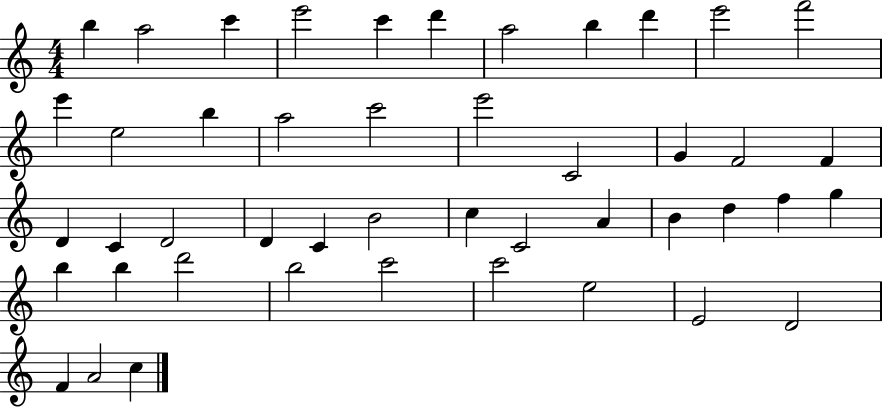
B5/q A5/h C6/q E6/h C6/q D6/q A5/h B5/q D6/q E6/h F6/h E6/q E5/h B5/q A5/h C6/h E6/h C4/h G4/q F4/h F4/q D4/q C4/q D4/h D4/q C4/q B4/h C5/q C4/h A4/q B4/q D5/q F5/q G5/q B5/q B5/q D6/h B5/h C6/h C6/h E5/h E4/h D4/h F4/q A4/h C5/q